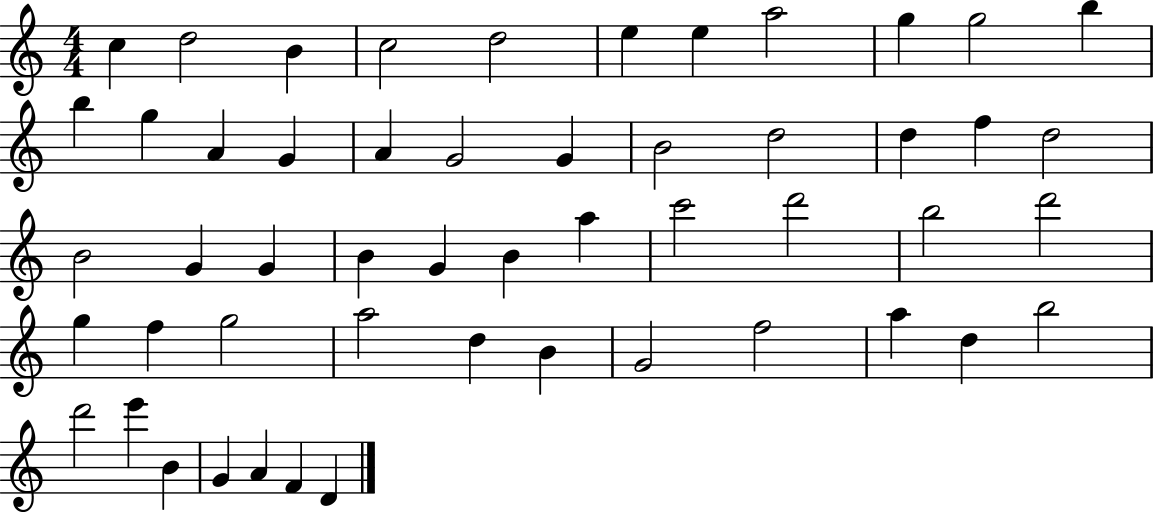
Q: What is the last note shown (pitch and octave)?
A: D4